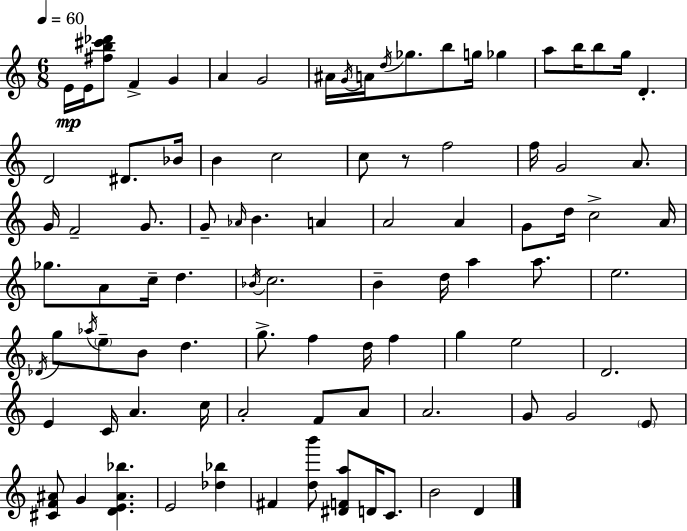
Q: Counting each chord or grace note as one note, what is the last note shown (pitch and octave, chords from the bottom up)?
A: D4